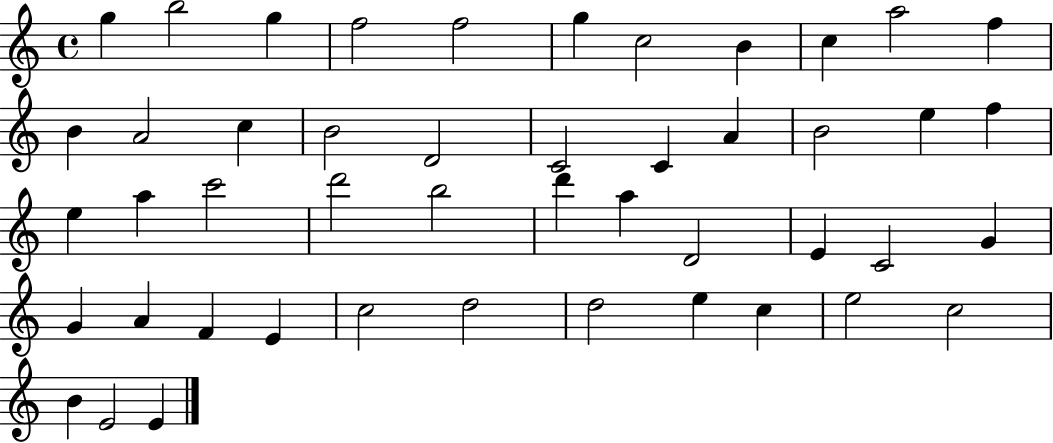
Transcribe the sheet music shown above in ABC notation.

X:1
T:
M:C
L:1/8
K:C
g2 b4 g2 | f4 f4 | g2 c4 B2 | c2 a4 f2 |
B2 A4 c2 | B4 D4 | C4 C2 A2 | B4 e2 f2 |
e2 a2 c'4 | d'4 b4 | d'2 a2 D4 | E2 C4 G2 |
G2 A2 F2 E2 | c4 d4 | d4 e2 c2 | e4 c4 |
B2 E4 E2 |]